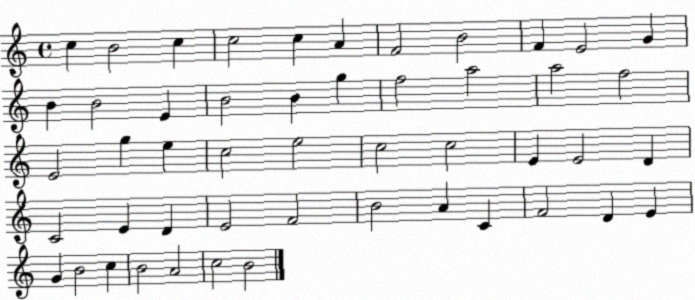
X:1
T:
M:C
L:1/8
K:C
c2 B4 c2 | c4 c2 A2 | F4 B4 | F2 E4 G2 |
B2 B4 E2 | B4 B2 g2 | f4 a4 | a4 f4 |
E4 g2 e2 | c4 e4 | c4 c4 | E2 E4 D2 |
C4 E2 D2 | E4 F4 | B4 A2 C2 | F4 D2 E2 |
G2 B4 c2 | B4 A4 | c4 B4 |]